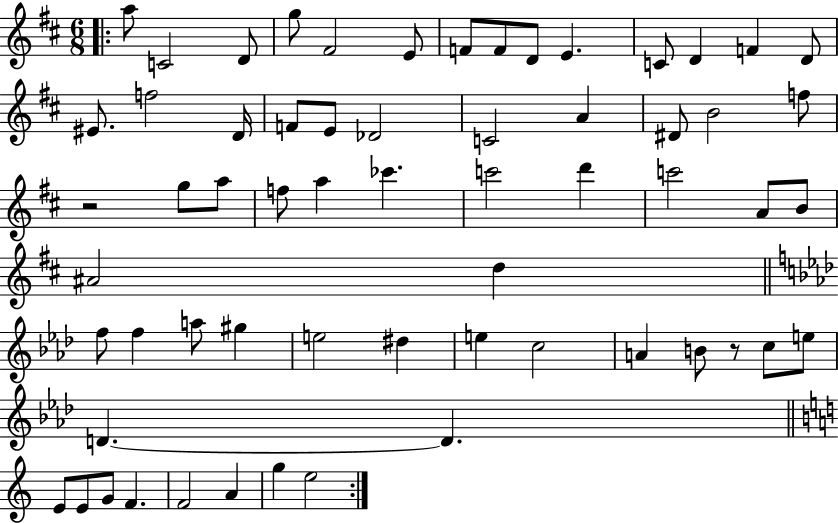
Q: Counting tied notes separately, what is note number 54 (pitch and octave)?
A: G4